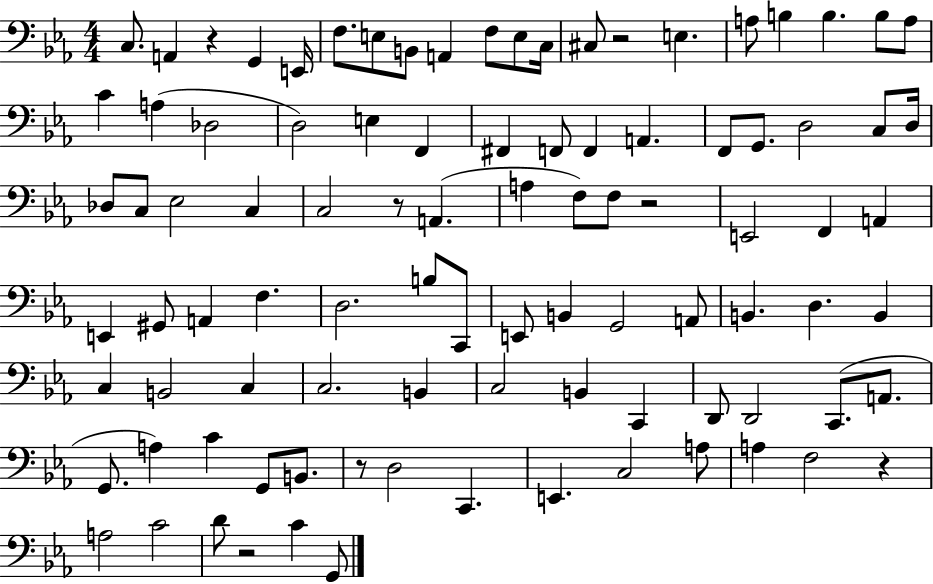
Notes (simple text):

C3/e. A2/q R/q G2/q E2/s F3/e. E3/e B2/e A2/q F3/e E3/e C3/s C#3/e R/h E3/q. A3/e B3/q B3/q. B3/e A3/e C4/q A3/q Db3/h D3/h E3/q F2/q F#2/q F2/e F2/q A2/q. F2/e G2/e. D3/h C3/e D3/s Db3/e C3/e Eb3/h C3/q C3/h R/e A2/q. A3/q F3/e F3/e R/h E2/h F2/q A2/q E2/q G#2/e A2/q F3/q. D3/h. B3/e C2/e E2/e B2/q G2/h A2/e B2/q. D3/q. B2/q C3/q B2/h C3/q C3/h. B2/q C3/h B2/q C2/q D2/e D2/h C2/e. A2/e. G2/e. A3/q C4/q G2/e B2/e. R/e D3/h C2/q. E2/q. C3/h A3/e A3/q F3/h R/q A3/h C4/h D4/e R/h C4/q G2/e